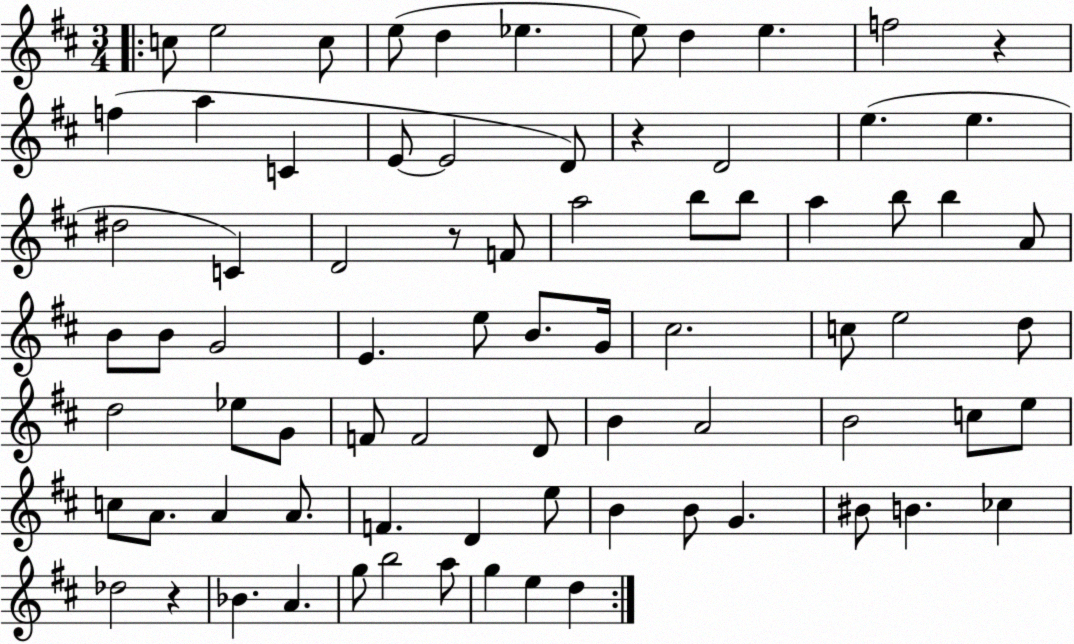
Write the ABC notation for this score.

X:1
T:
M:3/4
L:1/8
K:D
|: =c e4 =c | (e d2 _e3 | e) d2 e3 | =f4 z2 |
(=f2 a2 =C2 | E- E4 D) | z2 D4 | (e3 e3 |
^d4 =C2) | D4 z =F | a4 b b | a2 b b2 A |
B B G4 | E3 e B3/2 G/2 | c6 | =c e4 d |
d4 _e G | =F =F4 D | B2 A4 | B4 =c e |
=c A3/2 A2 A3/2 | =F3 D2 e | B2 B G3 | ^B =B3 _c2 |
_d4 z2 | _B3 A3 | g b4 a | g2 e2 d2 :|